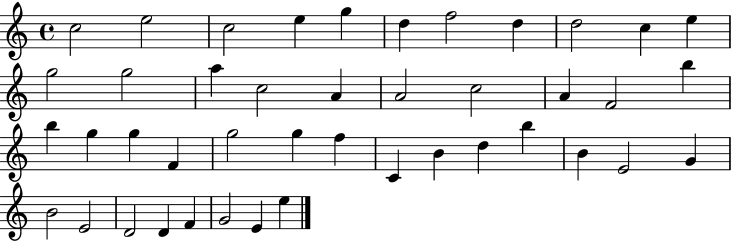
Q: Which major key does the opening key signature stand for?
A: C major